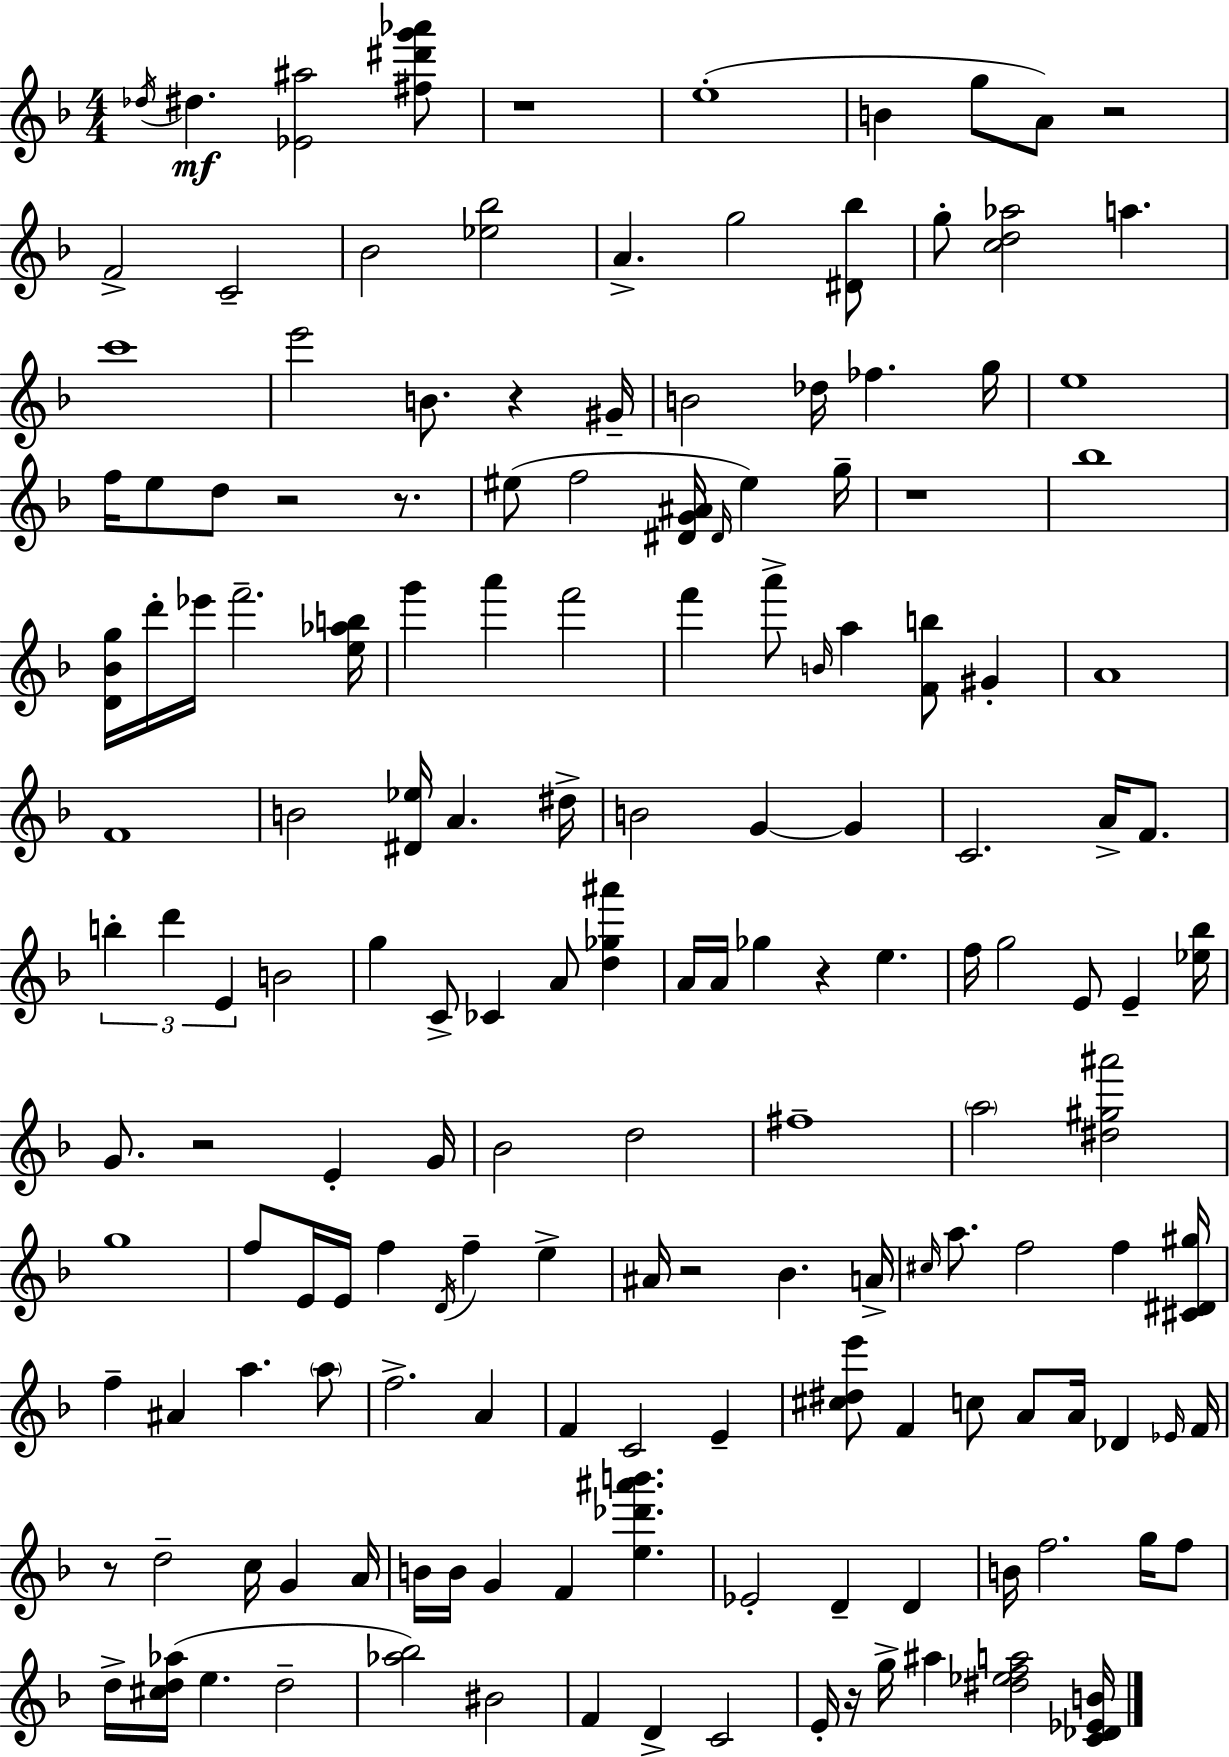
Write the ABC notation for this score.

X:1
T:
M:4/4
L:1/8
K:Dm
{/_d/2} !mf!^d3 [_E^a]4 [^f^d'g'_a'] | z8 | (.e8 | =B2 g A) z4 |
!accent!F4 !tenuto!C4 | B4 [_eb]4 | !accent!A3 g4 [^Db] | .g [cd_a]4 =a3 |
c'8 | e'4 =B3/2 z2 !tenuto!^G/2 | =B4 _d/2 _f3 g/2 | e8 |
f/2 e d z4 z3/2 | (^e f4 [^DG^A]/2 {^D/2} ^e2) !tenuto!g/2 | z8 | b8 |
[DBg]/2 .d'/2 _e'/2 !tenuto!f'6 [=e_a=b]/2 | g'2 a'2 f'4 | f'2 !accent!a' {=B/2} a2 [F=b] .^G2 | A8 |
F8 | =B4 [^D_e]/2 A3 !accent!^d/2 | =B4 G2- G2 | C6 !accent!A/2 F3/2 |
(3.=b2 d'2 E2 =B4 | g2 !accent!C _C2 A [d_g^a']2 | A/2 A/2 _g2 z2 e3 | f/2 g4 E !tenuto!E2 [_eb]/2 |
G3/2 z4 .E2 G/2 | B4 d4 | !tenuto!^f8 | a4 [^d^g^a']4 |
g8 | f E/2 E/2 f2 {/D/2} !tenuto!f2 !accent!e2 | ^A/2 z4 B3 !accent!=A/2 | {^c/2} a3/2 f4 f2 [^C^D^g]/2 |
!tenuto!f2 ^A2 =a3 =a | !accent!f6 A2 | F2 C4 !tenuto!E2 | [^c^de'] F2 =c A A/2 _D2 {_E/2} F/2 |
z !tenuto!d4 c/2 G2 A/2 | =B/2 =B/2 G2 F2 [e_d'^a'=b']3 | ._E4 !tenuto!D2 D2 | =B/2 f6 g/2 f |
!accent!d/2 ([^cd_a]/2 e3 !tenuto!d4 | [_ab]4) ^B4 | F2 !accent!D2 C4 | .E/2 z/2 !accent!g/2 ^a2 [^d_ef=a]4 [C_D_E=B]/2 |]